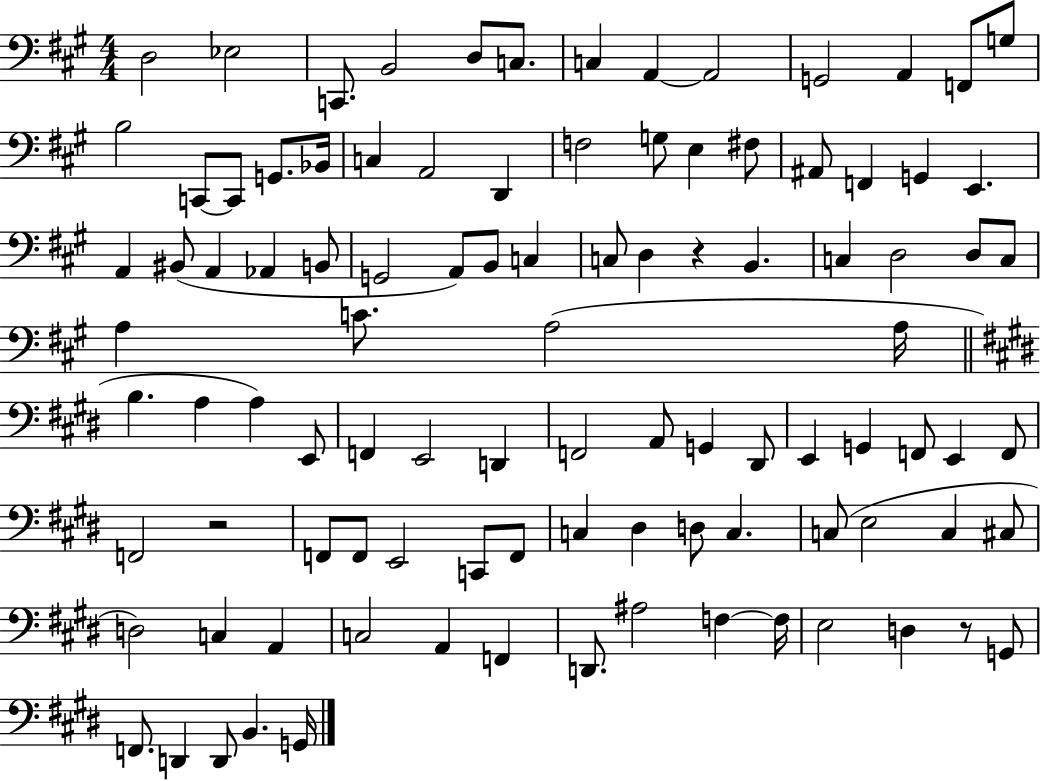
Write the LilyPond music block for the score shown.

{
  \clef bass
  \numericTimeSignature
  \time 4/4
  \key a \major
  d2 ees2 | c,8. b,2 d8 c8. | c4 a,4~ a,2 | g,2 a,4 f,8 g8 | \break b2 c,8~ c,8 g,8. bes,16 | c4 a,2 d,4 | f2 g8 e4 fis8 | ais,8 f,4 g,4 e,4. | \break a,4 bis,8( a,4 aes,4 b,8 | g,2 a,8) b,8 c4 | c8 d4 r4 b,4. | c4 d2 d8 c8 | \break a4 c'8. a2( a16 | \bar "||" \break \key e \major b4. a4 a4) e,8 | f,4 e,2 d,4 | f,2 a,8 g,4 dis,8 | e,4 g,4 f,8 e,4 f,8 | \break f,2 r2 | f,8 f,8 e,2 c,8 f,8 | c4 dis4 d8 c4. | c8( e2 c4 cis8 | \break d2) c4 a,4 | c2 a,4 f,4 | d,8. ais2 f4~ f16 | e2 d4 r8 g,8 | \break f,8. d,4 d,8 b,4. g,16 | \bar "|."
}